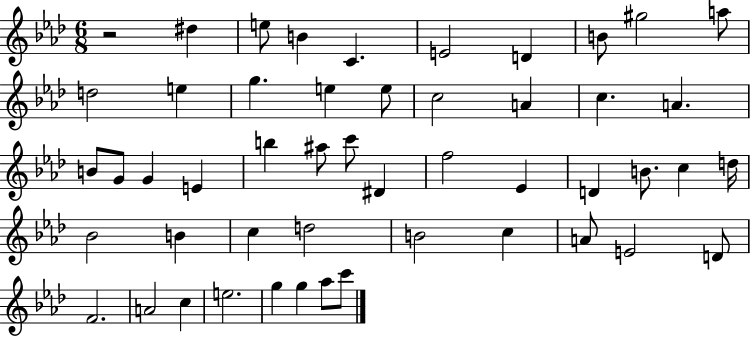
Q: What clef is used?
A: treble